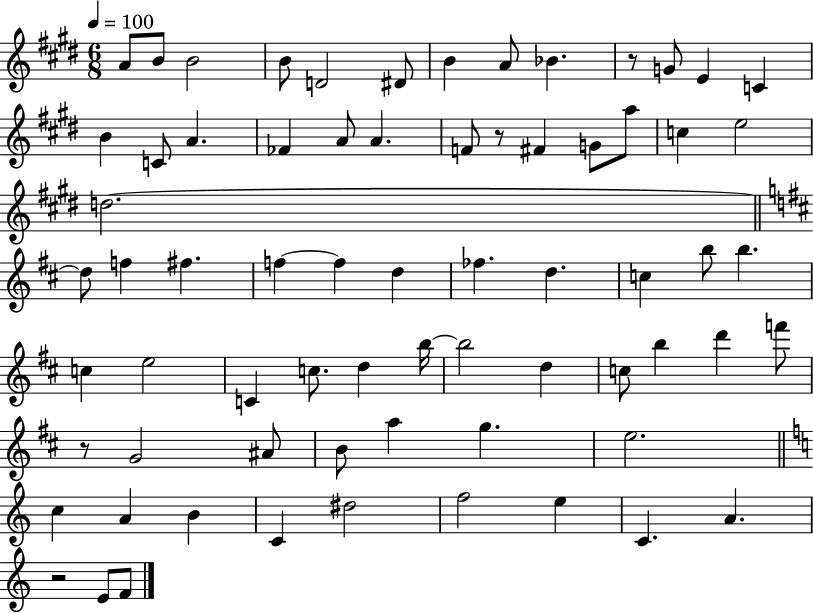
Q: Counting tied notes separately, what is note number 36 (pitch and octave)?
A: B5